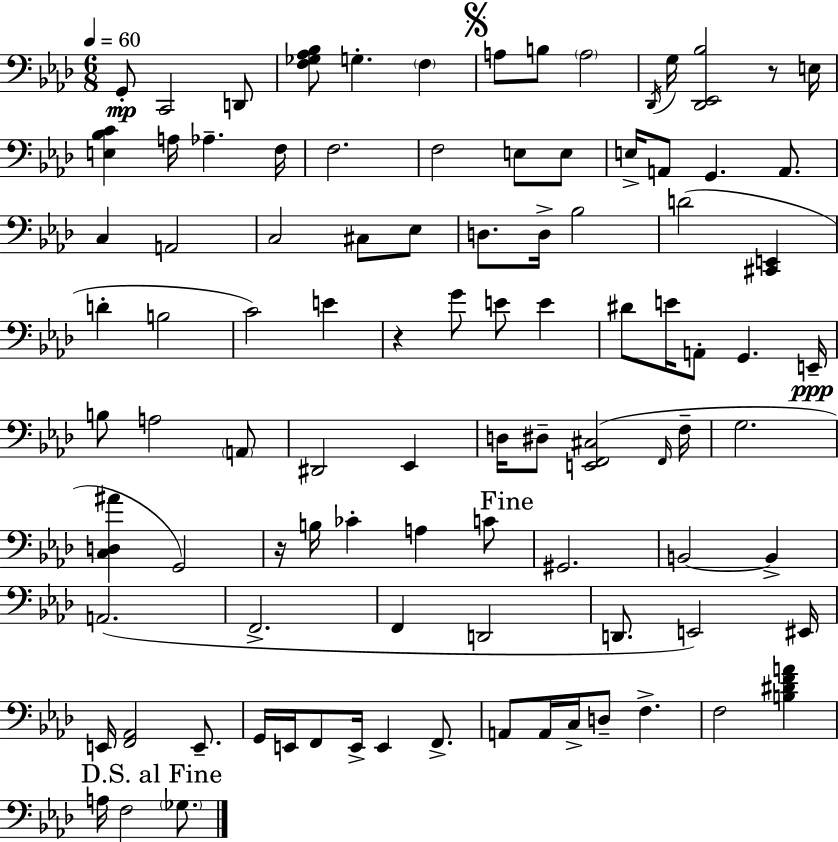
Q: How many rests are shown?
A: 3